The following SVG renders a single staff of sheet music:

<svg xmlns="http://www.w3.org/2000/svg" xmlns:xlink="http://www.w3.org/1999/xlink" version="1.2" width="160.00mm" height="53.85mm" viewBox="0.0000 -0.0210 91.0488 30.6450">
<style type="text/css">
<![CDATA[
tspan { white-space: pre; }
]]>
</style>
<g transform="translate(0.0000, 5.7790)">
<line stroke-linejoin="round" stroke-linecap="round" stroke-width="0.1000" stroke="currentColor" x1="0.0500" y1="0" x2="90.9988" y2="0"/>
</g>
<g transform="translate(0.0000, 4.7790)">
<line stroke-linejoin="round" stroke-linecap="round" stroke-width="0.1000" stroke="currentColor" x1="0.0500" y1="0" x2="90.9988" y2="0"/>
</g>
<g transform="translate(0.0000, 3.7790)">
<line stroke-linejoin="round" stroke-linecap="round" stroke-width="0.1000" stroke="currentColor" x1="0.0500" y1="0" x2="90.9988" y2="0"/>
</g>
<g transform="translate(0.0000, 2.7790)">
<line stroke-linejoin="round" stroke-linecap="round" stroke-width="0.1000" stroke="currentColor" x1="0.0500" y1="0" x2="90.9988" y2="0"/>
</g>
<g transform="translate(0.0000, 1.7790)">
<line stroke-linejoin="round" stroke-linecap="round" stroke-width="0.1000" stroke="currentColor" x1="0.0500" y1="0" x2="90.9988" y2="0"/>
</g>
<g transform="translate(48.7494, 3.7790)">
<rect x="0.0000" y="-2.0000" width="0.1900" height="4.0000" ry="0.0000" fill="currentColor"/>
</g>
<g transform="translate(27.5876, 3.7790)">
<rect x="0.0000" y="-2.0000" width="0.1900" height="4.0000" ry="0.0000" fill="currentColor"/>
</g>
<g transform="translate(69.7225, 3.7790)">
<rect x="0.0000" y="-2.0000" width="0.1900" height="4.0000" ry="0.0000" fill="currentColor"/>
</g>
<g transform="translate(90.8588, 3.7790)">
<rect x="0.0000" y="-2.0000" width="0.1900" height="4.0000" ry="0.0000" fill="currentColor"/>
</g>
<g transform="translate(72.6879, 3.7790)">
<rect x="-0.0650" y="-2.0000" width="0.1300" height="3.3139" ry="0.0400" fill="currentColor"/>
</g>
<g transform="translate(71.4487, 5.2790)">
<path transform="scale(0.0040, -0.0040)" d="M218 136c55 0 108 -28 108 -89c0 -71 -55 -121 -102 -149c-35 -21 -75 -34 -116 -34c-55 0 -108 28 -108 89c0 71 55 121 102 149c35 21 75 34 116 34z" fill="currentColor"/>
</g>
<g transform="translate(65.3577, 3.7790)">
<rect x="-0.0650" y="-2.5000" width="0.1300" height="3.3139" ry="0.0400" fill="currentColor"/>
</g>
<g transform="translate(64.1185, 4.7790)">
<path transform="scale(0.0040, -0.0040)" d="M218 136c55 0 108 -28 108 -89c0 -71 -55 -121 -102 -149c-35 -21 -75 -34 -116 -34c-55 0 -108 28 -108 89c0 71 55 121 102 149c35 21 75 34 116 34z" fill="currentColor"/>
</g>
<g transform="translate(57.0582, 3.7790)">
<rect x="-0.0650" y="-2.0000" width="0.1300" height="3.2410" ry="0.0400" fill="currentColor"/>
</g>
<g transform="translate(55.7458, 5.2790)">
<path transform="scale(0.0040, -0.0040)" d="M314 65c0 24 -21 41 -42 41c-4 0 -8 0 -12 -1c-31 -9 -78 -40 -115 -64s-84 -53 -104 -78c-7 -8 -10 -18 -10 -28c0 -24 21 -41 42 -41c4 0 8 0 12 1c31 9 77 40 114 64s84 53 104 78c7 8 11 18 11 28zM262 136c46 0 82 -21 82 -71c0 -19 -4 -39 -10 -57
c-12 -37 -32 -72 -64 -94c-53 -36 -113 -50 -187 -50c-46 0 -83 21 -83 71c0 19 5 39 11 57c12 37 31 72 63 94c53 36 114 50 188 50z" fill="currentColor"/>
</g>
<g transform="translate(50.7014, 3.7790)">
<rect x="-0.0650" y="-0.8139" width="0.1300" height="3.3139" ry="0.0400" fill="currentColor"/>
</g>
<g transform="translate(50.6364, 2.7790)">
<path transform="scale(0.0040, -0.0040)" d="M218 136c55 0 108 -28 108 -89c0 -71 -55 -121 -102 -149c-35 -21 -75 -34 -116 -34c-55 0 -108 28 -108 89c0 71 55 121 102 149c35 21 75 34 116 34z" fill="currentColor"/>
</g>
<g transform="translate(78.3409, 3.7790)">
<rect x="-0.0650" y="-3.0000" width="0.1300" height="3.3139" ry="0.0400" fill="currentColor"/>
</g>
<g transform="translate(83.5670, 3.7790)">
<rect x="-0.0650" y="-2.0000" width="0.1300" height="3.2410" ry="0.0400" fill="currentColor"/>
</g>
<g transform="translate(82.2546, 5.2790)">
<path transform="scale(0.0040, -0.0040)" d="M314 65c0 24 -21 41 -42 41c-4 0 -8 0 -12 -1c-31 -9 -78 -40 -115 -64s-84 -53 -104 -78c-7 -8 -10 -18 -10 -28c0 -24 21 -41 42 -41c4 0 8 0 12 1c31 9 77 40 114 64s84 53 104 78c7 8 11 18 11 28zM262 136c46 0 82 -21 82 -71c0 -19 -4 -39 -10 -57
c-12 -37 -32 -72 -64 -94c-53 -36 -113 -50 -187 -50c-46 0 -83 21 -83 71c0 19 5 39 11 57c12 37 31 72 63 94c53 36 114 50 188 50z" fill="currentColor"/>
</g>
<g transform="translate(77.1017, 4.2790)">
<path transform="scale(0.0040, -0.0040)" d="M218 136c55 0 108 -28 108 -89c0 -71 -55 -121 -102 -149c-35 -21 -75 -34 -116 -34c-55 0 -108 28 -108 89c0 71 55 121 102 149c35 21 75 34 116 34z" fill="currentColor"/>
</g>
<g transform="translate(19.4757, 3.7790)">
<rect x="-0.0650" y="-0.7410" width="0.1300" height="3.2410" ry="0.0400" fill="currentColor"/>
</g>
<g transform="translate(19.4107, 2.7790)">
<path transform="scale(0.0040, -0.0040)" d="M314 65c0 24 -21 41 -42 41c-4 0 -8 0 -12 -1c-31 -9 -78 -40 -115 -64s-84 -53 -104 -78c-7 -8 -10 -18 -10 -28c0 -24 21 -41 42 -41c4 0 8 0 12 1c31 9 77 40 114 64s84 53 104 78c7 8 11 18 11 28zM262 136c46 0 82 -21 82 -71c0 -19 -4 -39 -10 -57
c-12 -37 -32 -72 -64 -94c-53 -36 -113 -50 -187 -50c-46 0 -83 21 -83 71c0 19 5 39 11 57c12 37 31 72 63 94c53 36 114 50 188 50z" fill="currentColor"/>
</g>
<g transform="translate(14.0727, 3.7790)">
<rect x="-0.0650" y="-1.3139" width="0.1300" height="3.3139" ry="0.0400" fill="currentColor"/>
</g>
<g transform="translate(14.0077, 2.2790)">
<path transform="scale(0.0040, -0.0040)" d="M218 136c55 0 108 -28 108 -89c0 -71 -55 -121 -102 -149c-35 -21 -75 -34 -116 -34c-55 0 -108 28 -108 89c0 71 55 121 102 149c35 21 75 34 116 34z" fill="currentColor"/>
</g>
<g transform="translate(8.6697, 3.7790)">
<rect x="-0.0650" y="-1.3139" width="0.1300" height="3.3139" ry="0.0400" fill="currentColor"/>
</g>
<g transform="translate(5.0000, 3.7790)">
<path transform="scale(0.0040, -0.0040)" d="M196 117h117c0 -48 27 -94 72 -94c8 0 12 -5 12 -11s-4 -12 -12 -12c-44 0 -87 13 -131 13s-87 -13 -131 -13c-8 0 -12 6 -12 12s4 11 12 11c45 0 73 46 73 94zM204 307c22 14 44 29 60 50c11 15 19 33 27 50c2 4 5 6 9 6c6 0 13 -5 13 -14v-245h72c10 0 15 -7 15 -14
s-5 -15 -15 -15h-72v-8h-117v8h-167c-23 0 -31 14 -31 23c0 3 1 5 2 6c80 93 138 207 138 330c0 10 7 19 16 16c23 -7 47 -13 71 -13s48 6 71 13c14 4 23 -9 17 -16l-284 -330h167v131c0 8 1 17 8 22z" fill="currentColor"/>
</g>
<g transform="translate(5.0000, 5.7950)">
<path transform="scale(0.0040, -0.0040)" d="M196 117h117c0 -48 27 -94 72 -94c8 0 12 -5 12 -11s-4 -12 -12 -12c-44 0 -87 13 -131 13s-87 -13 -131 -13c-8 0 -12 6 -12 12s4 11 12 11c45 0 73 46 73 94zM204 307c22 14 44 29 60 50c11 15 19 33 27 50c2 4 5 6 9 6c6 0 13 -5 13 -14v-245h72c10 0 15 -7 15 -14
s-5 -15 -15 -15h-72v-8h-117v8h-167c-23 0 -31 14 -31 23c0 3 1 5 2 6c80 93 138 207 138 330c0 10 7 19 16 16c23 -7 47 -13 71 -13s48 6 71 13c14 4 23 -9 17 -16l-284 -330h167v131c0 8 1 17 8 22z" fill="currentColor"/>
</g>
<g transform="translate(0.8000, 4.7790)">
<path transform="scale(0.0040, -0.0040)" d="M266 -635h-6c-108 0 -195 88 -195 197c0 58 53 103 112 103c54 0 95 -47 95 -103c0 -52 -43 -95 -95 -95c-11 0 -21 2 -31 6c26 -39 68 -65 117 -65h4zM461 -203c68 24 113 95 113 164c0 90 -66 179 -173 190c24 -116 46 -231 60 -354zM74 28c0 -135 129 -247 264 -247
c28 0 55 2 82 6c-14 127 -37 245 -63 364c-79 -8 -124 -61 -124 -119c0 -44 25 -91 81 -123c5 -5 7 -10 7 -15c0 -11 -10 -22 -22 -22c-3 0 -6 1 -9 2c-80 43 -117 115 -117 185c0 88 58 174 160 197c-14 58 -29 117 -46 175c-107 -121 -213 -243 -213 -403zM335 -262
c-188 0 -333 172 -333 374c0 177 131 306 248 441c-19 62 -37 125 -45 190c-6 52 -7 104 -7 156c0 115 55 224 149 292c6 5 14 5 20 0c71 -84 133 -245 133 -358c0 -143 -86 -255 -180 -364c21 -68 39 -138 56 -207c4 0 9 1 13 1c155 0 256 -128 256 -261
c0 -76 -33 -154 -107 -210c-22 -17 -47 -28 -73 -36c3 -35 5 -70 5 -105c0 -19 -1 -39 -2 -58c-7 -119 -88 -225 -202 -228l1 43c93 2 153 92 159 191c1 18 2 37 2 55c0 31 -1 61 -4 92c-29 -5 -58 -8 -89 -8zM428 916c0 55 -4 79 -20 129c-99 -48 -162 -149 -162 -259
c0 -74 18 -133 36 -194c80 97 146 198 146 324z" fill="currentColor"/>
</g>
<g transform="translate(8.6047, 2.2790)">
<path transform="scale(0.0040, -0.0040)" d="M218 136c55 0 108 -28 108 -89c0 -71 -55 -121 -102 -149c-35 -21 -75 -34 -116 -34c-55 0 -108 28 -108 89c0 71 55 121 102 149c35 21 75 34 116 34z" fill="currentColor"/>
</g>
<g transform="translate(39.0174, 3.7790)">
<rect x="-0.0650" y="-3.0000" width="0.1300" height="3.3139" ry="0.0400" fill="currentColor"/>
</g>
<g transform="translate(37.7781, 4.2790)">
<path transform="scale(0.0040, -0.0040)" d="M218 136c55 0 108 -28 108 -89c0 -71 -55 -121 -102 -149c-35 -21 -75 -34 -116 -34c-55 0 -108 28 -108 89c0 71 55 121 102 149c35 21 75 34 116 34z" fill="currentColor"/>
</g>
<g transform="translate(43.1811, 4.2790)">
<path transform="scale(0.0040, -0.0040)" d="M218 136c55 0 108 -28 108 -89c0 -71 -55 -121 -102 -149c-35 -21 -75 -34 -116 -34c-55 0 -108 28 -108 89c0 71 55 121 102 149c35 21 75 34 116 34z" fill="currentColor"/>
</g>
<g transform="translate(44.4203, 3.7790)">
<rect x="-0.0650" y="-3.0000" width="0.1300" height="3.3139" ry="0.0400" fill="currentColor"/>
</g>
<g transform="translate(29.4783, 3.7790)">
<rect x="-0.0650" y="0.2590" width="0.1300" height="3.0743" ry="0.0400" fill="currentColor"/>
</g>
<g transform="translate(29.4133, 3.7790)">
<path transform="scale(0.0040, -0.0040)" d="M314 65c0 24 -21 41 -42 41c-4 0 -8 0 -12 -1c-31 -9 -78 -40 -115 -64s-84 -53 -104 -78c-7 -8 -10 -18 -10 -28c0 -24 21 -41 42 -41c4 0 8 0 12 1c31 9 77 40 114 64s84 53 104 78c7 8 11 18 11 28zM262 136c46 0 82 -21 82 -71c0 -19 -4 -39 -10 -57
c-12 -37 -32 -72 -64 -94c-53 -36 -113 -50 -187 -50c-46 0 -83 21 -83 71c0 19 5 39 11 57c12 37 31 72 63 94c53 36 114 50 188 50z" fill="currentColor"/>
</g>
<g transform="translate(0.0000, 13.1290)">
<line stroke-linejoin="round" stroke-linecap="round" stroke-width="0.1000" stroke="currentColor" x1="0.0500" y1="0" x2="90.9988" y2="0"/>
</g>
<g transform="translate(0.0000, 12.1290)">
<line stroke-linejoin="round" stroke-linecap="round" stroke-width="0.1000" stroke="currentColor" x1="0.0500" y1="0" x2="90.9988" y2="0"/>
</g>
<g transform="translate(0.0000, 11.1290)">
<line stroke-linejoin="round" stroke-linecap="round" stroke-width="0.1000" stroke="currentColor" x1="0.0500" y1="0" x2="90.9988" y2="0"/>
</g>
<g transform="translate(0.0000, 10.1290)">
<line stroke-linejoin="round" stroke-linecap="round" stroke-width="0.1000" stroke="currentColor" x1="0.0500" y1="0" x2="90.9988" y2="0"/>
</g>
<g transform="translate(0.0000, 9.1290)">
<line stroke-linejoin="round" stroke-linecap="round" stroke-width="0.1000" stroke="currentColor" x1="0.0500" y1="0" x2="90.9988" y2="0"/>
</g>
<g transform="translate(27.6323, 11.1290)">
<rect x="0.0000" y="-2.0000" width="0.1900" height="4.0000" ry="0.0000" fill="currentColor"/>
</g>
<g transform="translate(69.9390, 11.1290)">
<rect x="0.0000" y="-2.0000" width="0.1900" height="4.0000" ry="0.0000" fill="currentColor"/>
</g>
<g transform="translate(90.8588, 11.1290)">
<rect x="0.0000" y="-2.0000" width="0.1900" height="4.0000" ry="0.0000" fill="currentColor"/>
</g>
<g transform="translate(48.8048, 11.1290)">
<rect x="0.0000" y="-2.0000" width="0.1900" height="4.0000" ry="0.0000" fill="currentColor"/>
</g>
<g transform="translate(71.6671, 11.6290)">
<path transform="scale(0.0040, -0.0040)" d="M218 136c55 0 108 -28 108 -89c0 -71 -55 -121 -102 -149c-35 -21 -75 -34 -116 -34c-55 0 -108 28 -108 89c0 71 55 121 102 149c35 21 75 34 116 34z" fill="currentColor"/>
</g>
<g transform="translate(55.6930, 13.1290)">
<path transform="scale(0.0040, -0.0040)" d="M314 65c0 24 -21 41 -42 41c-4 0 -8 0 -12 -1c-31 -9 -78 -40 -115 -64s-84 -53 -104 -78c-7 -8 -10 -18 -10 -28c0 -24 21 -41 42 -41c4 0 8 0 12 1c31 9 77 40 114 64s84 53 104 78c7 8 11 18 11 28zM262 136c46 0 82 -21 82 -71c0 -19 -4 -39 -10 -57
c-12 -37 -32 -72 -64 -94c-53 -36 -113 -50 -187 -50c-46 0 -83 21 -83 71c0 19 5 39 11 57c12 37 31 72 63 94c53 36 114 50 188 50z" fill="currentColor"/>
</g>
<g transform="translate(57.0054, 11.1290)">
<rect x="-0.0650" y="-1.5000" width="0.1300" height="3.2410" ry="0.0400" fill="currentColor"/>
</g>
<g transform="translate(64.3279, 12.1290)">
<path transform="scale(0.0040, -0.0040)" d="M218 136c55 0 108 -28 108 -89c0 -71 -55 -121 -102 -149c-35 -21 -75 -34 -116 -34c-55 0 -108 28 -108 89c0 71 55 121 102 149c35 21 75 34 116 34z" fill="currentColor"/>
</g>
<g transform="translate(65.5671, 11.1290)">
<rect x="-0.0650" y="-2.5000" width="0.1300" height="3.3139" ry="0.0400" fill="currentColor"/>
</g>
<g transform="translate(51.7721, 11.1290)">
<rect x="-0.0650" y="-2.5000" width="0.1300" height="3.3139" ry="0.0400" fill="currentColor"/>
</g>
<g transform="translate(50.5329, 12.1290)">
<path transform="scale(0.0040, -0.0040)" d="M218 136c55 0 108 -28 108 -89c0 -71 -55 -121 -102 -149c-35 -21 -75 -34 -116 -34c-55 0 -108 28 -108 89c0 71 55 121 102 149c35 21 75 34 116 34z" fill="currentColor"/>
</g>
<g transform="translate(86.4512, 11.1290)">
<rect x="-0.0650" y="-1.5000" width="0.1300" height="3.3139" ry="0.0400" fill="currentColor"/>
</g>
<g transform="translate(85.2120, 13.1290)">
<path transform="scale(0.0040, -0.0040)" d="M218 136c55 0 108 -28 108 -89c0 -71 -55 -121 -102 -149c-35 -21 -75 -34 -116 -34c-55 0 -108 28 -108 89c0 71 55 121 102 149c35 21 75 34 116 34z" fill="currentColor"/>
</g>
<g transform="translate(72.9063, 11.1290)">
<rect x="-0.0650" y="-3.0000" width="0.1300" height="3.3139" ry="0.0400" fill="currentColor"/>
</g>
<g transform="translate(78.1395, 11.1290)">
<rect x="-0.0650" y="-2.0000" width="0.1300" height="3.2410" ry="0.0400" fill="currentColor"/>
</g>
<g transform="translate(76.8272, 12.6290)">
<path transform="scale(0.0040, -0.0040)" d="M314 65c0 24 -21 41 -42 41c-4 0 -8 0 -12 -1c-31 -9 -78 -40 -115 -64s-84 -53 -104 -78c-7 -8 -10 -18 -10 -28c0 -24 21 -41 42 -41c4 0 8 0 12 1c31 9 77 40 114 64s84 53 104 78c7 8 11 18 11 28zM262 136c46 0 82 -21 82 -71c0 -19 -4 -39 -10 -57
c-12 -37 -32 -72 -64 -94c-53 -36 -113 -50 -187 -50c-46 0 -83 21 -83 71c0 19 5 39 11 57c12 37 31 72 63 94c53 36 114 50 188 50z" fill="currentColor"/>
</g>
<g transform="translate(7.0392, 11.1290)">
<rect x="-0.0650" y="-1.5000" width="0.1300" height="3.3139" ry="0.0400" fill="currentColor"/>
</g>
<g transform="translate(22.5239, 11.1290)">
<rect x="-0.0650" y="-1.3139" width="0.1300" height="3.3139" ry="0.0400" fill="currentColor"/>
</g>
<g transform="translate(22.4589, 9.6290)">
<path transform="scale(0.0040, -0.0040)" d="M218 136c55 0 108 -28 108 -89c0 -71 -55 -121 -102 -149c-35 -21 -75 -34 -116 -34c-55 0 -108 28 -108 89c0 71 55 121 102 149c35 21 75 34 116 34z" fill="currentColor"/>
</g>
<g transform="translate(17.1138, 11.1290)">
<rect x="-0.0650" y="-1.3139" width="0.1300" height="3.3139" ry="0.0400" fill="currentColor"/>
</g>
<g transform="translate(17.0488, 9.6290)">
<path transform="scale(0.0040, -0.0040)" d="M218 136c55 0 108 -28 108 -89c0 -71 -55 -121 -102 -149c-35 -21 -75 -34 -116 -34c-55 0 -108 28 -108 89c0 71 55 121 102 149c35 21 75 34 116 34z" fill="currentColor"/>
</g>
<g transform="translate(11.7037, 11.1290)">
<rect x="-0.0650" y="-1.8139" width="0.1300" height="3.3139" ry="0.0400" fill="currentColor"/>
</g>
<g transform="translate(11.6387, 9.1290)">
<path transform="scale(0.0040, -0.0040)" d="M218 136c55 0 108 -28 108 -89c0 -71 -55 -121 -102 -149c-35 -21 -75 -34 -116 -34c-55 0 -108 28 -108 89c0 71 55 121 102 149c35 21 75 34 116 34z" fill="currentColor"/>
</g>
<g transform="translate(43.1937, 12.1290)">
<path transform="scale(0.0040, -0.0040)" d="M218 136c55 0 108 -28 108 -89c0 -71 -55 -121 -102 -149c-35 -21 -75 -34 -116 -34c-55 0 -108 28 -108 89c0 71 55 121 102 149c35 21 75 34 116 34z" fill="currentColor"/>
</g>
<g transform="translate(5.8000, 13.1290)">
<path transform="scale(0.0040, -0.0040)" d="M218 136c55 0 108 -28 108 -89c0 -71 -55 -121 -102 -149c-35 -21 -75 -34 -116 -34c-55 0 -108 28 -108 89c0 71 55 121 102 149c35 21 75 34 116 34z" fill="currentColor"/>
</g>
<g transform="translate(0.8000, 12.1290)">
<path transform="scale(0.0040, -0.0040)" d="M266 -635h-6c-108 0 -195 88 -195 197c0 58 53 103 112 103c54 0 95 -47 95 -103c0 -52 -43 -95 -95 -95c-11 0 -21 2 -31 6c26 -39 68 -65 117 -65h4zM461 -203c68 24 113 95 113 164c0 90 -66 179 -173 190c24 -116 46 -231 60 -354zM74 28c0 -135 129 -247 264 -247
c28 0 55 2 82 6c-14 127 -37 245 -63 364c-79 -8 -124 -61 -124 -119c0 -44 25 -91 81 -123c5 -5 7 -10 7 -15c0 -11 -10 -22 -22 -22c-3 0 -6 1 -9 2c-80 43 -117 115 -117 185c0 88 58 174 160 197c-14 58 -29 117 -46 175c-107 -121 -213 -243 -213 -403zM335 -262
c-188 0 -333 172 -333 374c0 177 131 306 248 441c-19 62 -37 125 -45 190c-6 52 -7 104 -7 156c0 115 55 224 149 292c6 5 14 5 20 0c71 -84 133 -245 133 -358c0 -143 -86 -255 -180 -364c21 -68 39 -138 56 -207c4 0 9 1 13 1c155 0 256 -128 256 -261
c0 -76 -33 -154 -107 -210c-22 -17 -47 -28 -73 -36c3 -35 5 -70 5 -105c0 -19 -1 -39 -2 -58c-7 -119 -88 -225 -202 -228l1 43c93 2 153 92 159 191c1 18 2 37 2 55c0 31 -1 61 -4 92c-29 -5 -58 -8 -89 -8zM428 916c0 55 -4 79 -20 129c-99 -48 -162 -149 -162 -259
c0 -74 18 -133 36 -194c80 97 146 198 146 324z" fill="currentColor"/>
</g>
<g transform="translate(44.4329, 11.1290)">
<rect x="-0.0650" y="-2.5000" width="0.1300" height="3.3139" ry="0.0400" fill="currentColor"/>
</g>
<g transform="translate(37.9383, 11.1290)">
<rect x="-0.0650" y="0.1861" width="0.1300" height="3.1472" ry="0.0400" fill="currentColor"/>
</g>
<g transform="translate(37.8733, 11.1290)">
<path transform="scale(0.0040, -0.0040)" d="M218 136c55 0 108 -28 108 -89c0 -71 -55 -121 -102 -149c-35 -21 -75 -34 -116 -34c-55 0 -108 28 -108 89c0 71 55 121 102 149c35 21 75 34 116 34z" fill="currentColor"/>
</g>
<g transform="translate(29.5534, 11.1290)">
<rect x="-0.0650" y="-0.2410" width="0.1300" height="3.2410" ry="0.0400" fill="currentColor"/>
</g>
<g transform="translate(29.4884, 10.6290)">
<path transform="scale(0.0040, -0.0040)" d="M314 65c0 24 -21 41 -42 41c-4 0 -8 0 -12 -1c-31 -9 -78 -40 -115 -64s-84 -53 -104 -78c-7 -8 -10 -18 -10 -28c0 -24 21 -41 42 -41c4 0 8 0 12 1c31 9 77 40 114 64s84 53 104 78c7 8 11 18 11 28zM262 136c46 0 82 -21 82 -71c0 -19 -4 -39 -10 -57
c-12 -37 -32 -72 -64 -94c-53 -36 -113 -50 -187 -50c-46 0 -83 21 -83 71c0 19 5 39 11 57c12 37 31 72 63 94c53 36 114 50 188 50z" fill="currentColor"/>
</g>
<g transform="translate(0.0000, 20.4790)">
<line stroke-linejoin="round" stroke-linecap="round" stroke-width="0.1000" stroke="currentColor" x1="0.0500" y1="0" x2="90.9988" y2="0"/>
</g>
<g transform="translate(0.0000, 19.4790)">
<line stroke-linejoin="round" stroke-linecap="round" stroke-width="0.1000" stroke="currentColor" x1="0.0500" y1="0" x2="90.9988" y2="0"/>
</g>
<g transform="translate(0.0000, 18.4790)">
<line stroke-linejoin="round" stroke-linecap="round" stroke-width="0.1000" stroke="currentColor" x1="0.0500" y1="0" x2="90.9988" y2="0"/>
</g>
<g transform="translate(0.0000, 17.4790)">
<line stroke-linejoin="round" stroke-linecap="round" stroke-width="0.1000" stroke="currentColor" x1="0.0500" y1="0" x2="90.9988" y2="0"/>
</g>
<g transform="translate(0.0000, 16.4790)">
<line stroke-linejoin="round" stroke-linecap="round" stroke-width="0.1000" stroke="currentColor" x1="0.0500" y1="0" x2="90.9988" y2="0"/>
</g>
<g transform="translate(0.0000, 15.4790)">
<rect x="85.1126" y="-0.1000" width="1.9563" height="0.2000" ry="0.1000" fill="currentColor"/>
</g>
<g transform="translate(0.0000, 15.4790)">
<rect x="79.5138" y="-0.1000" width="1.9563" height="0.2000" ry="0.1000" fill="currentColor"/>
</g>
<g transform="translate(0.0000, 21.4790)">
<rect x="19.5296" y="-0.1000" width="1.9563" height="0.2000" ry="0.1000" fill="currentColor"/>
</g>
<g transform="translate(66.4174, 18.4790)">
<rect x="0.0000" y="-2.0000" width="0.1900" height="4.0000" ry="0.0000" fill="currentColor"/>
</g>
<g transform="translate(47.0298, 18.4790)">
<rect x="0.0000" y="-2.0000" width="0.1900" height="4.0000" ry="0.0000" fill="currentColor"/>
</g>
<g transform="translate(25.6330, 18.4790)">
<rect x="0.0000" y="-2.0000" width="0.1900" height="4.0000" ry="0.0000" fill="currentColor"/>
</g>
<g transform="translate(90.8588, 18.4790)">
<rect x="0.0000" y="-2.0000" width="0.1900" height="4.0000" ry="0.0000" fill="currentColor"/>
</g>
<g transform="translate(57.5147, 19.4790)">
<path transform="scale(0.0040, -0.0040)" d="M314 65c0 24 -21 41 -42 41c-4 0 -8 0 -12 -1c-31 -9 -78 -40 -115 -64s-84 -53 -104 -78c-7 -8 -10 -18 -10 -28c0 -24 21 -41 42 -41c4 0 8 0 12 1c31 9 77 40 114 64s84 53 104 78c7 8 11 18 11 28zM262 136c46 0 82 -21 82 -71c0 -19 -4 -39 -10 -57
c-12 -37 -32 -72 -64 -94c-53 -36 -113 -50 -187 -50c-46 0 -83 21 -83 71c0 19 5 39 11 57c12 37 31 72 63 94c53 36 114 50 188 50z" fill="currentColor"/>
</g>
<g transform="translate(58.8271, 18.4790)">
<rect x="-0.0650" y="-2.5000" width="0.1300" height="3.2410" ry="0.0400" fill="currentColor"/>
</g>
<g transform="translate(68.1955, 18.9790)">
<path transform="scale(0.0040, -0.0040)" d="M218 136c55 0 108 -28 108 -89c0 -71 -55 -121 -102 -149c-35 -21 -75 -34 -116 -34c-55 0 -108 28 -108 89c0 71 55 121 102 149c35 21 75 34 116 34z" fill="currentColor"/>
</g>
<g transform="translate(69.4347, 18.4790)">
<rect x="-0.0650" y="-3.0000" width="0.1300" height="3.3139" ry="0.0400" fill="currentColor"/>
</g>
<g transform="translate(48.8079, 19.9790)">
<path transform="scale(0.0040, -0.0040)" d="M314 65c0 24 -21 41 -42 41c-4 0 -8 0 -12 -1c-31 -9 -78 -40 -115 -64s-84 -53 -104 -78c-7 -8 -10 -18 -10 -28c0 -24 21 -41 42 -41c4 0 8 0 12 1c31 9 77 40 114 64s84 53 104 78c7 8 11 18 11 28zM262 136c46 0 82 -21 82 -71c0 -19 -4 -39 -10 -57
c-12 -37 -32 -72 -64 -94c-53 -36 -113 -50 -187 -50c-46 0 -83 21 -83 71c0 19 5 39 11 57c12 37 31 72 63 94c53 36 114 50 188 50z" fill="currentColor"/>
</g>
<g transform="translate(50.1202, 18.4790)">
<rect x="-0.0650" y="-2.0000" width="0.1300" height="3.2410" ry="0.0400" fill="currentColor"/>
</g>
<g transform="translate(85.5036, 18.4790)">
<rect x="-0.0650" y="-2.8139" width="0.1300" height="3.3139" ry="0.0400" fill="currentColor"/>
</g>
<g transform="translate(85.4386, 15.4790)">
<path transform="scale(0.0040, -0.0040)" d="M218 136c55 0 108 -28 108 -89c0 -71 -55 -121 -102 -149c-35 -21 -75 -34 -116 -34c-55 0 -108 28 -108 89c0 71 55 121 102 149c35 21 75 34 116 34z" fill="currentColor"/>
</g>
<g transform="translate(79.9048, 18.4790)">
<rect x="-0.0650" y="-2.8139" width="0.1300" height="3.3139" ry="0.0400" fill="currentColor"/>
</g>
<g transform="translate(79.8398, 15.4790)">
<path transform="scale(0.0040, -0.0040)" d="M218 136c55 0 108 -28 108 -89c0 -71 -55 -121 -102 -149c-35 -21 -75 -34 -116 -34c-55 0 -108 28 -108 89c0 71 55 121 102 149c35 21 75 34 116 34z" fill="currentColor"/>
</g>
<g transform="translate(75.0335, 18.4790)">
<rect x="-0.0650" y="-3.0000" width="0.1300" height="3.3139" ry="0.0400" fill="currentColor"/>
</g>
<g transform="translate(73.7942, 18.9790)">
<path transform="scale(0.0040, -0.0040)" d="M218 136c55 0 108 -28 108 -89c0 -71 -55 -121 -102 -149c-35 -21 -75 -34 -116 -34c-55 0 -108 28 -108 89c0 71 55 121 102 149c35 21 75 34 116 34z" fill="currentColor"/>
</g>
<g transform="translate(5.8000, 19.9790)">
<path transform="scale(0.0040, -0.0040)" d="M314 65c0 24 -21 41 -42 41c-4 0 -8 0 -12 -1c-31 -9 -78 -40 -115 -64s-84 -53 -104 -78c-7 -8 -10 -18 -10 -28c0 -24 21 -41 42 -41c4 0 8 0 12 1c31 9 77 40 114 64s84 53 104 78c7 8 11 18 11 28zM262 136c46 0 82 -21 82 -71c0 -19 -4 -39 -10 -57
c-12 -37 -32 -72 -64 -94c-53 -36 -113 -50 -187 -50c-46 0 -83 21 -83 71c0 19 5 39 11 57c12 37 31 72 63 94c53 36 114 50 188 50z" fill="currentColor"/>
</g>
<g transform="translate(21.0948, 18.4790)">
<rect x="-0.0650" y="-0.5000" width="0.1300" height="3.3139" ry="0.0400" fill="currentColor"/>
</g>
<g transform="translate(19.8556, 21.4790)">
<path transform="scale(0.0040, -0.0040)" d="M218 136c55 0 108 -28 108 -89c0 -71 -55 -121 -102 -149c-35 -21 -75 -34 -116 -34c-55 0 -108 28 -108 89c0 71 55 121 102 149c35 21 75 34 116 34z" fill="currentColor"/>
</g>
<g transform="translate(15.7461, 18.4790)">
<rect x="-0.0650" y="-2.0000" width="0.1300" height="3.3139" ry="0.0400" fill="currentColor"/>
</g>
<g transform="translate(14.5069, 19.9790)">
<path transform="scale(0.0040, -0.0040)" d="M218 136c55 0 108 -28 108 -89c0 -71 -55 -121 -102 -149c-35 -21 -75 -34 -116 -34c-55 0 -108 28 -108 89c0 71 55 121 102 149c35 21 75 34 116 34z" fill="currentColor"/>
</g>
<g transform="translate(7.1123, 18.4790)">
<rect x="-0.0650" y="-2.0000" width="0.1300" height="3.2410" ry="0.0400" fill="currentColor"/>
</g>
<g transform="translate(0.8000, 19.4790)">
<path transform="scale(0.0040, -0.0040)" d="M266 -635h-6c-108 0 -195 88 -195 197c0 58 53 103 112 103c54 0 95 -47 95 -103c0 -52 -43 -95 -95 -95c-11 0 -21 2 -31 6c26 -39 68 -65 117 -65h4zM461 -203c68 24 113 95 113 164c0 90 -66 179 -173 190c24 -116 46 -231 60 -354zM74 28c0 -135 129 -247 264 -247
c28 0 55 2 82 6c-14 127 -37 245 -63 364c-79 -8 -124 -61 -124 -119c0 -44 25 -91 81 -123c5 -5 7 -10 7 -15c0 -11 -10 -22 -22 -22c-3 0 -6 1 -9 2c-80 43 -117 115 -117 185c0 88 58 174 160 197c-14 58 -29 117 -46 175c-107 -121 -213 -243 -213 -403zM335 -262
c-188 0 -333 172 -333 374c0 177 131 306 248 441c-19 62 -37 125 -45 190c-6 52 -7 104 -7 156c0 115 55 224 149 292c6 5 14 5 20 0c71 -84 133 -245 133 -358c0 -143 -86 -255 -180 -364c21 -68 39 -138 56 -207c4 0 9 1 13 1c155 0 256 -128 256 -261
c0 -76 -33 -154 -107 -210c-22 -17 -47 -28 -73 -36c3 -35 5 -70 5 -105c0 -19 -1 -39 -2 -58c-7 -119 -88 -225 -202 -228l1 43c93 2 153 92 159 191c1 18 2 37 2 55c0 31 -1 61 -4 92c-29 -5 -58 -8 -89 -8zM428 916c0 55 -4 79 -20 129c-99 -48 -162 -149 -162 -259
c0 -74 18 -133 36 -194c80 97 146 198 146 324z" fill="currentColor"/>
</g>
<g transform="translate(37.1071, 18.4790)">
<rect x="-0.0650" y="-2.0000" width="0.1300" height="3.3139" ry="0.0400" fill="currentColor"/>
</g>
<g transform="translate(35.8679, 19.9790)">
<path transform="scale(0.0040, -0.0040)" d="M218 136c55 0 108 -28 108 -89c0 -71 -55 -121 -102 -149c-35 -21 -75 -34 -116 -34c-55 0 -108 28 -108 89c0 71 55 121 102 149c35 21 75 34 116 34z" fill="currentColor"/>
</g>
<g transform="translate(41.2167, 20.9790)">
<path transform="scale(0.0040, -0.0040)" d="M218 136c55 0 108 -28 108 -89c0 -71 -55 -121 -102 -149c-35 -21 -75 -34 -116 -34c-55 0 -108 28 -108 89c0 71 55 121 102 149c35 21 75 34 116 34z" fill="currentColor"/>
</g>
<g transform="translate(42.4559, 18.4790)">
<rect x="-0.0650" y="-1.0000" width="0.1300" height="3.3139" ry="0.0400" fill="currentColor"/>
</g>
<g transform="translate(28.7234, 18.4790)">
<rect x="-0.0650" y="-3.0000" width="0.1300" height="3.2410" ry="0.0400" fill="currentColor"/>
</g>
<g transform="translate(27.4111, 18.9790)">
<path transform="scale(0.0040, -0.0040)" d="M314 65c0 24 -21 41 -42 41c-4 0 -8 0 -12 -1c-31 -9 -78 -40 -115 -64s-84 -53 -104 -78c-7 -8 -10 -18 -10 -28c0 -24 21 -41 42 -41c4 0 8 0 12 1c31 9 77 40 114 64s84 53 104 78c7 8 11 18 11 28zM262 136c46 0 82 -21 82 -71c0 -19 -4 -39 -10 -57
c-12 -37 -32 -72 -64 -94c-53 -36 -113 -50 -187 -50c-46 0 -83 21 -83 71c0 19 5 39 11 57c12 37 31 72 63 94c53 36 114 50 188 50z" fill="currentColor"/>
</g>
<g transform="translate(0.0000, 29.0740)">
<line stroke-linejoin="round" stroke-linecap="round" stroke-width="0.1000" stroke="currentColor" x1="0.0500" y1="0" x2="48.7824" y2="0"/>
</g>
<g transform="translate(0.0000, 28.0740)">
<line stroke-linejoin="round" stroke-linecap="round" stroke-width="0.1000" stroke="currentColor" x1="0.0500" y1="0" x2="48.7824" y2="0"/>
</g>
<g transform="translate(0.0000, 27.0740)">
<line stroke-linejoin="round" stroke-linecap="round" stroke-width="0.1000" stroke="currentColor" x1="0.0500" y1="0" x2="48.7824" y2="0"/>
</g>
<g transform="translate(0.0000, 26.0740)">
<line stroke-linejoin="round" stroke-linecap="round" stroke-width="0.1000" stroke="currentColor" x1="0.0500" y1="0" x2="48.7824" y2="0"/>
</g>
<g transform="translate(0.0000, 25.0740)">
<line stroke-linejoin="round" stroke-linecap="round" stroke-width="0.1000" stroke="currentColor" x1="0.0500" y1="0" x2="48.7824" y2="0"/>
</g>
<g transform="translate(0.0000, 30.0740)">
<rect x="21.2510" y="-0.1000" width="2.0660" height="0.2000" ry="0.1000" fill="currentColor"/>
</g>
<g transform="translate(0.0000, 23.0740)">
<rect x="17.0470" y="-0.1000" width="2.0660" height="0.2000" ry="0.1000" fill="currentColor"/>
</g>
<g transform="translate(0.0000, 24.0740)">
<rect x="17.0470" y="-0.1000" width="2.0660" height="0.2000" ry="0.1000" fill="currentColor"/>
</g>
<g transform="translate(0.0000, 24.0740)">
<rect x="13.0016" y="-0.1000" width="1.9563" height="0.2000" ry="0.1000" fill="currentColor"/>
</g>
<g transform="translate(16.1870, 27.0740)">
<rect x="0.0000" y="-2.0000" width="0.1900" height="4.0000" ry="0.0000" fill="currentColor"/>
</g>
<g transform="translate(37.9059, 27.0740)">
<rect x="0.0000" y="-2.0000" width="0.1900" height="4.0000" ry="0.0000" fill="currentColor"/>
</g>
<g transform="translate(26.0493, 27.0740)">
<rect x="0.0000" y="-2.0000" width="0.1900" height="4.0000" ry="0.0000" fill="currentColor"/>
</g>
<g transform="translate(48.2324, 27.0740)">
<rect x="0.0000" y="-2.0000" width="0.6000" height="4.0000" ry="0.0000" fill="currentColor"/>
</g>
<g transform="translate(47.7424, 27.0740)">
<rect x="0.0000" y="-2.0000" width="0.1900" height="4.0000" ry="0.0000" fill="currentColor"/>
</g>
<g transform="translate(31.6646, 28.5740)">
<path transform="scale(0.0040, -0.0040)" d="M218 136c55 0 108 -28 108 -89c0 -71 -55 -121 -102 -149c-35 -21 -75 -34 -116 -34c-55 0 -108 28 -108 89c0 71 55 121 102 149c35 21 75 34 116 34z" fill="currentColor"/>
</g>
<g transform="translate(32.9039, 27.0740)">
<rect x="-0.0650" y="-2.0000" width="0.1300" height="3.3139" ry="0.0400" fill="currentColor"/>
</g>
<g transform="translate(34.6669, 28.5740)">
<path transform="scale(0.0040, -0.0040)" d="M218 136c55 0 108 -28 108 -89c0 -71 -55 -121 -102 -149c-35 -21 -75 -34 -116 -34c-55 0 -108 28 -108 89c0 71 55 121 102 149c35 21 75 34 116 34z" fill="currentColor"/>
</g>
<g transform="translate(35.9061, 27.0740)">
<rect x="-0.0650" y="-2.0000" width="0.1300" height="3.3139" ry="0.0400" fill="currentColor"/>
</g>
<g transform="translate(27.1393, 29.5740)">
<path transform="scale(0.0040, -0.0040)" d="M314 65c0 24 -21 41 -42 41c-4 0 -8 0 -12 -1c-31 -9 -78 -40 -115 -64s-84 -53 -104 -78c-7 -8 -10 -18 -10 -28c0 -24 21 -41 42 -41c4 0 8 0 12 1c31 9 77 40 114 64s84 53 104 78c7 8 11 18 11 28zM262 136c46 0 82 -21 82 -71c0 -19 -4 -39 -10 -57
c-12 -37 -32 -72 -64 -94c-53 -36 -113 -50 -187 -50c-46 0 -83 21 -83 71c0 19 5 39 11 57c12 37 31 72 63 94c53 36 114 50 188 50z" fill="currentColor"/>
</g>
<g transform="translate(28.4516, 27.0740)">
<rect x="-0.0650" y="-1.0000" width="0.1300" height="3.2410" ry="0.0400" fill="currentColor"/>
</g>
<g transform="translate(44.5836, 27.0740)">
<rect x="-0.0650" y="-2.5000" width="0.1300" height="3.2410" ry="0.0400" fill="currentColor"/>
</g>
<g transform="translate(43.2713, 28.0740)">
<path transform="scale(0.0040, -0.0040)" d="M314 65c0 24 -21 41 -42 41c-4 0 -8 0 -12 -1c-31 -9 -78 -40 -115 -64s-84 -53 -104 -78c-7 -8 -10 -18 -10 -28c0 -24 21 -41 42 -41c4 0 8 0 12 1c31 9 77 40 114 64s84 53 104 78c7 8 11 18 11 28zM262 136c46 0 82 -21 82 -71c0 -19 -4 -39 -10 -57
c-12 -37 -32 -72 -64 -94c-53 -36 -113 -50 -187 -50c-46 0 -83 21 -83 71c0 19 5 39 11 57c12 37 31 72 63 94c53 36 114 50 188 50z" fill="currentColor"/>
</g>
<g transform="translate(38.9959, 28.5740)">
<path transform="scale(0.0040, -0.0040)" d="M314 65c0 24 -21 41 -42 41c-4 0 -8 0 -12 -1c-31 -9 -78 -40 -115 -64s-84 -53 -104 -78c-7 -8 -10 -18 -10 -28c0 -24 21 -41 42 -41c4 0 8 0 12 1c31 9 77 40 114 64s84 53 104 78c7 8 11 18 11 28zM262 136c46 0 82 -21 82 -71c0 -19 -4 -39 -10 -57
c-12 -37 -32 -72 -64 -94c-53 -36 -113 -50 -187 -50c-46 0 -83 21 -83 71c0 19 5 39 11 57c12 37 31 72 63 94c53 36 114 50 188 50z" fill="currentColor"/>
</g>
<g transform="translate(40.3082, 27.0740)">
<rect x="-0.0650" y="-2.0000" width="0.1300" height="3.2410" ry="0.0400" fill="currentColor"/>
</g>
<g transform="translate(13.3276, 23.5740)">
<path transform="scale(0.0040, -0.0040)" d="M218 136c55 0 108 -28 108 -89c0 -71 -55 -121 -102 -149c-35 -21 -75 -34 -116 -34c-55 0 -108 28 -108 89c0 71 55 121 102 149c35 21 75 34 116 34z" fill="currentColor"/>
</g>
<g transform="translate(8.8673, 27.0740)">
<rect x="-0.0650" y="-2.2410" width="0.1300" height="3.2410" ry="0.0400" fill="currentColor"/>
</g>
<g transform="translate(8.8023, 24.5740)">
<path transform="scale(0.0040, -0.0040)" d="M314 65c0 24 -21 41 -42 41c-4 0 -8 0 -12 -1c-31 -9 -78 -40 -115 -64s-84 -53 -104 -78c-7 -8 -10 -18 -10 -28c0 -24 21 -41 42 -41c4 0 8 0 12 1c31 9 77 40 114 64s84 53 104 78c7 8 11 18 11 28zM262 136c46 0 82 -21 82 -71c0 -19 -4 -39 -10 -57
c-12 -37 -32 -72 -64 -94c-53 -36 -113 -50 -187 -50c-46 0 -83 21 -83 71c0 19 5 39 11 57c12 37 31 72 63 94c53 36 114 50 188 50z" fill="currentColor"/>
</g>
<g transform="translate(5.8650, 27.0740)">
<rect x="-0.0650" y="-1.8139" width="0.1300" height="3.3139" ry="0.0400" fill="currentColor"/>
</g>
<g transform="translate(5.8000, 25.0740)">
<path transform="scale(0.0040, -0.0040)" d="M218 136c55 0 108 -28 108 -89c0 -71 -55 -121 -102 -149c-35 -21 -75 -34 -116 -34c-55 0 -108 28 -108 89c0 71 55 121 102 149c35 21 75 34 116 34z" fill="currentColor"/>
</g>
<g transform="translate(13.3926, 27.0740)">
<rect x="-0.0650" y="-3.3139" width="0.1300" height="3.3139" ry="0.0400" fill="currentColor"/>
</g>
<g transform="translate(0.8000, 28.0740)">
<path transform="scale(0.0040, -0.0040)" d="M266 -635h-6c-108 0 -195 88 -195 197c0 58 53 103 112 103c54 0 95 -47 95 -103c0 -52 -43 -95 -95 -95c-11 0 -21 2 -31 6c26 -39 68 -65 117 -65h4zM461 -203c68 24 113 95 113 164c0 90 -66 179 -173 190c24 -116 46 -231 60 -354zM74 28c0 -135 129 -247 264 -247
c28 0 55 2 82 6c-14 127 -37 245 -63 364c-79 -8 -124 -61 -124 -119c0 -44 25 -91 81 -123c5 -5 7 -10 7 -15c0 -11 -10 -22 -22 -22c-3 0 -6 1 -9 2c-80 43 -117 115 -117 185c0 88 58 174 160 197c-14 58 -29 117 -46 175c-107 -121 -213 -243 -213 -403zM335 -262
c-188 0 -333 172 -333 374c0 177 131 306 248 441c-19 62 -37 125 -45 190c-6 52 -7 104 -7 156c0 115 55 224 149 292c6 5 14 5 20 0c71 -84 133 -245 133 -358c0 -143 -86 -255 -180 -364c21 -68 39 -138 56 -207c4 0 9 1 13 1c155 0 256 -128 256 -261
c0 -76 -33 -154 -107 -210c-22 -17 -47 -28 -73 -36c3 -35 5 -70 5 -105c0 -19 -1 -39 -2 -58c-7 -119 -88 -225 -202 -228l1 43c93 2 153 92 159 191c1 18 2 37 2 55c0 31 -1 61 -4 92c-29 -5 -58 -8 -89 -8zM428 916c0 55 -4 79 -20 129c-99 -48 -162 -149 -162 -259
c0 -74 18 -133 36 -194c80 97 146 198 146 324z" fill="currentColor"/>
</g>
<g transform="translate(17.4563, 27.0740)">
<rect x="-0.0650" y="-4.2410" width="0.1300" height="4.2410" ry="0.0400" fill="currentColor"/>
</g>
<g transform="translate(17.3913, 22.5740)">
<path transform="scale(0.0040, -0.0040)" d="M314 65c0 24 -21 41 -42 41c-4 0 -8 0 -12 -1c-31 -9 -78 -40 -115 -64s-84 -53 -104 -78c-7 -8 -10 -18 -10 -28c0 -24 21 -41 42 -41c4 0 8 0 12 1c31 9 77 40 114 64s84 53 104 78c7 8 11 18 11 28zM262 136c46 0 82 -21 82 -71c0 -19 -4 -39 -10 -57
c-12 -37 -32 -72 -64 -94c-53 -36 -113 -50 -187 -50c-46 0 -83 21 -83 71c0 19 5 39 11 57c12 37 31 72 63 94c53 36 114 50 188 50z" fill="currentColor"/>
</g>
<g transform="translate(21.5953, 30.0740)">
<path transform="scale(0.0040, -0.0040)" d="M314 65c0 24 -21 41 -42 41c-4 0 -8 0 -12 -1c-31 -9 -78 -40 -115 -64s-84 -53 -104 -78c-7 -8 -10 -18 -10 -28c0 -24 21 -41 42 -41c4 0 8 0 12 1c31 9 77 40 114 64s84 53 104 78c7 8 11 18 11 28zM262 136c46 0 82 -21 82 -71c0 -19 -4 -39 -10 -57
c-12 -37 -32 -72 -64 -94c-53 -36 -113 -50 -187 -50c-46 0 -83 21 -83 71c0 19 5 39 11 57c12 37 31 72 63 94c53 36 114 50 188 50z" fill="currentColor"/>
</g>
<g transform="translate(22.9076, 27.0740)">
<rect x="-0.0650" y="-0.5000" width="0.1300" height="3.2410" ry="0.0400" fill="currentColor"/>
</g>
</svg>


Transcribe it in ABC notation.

X:1
T:
M:4/4
L:1/8
K:C
e2 e2 d4 | B4 A2 A2 | d2 F4 G2 | F2 A2 F4 |
E2 f2 e2 e2 | c4 B2 G2 | G2 E4 G2 | A2 F4 E2 |
F4 F2 C2 | A4 F2 D2 | F4 G4 | A2 A2 a2 a2 |
f2 g4 b2 | d'4 C4 | D4 F2 F2 | F4 G4 |]